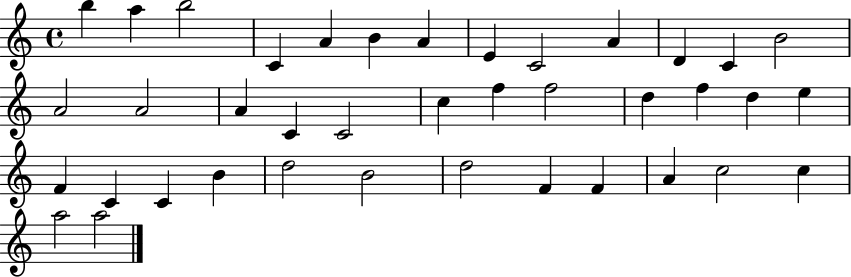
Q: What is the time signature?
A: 4/4